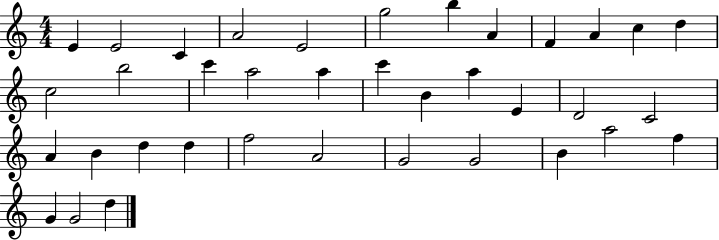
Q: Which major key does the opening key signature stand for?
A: C major